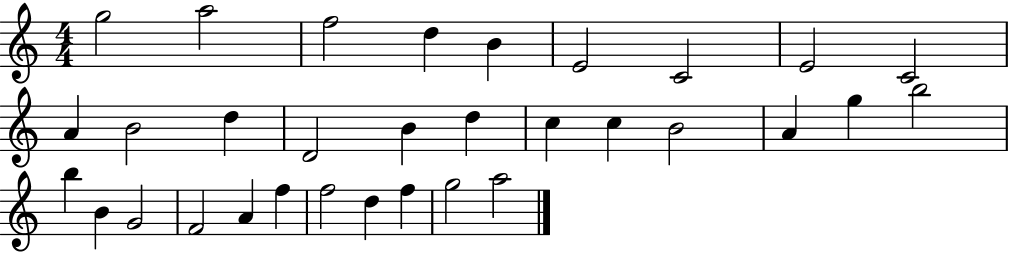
G5/h A5/h F5/h D5/q B4/q E4/h C4/h E4/h C4/h A4/q B4/h D5/q D4/h B4/q D5/q C5/q C5/q B4/h A4/q G5/q B5/h B5/q B4/q G4/h F4/h A4/q F5/q F5/h D5/q F5/q G5/h A5/h